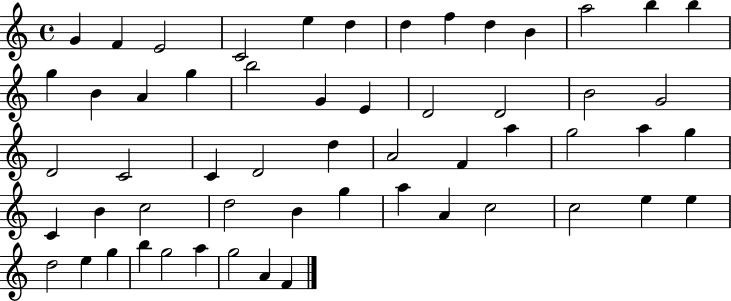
G4/q F4/q E4/h C4/h E5/q D5/q D5/q F5/q D5/q B4/q A5/h B5/q B5/q G5/q B4/q A4/q G5/q B5/h G4/q E4/q D4/h D4/h B4/h G4/h D4/h C4/h C4/q D4/h D5/q A4/h F4/q A5/q G5/h A5/q G5/q C4/q B4/q C5/h D5/h B4/q G5/q A5/q A4/q C5/h C5/h E5/q E5/q D5/h E5/q G5/q B5/q G5/h A5/q G5/h A4/q F4/q